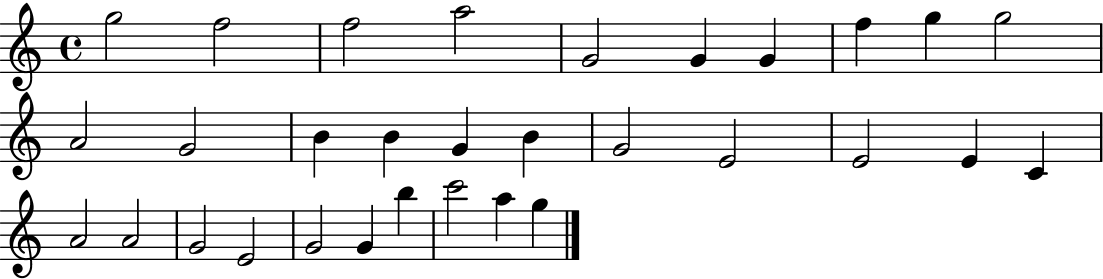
G5/h F5/h F5/h A5/h G4/h G4/q G4/q F5/q G5/q G5/h A4/h G4/h B4/q B4/q G4/q B4/q G4/h E4/h E4/h E4/q C4/q A4/h A4/h G4/h E4/h G4/h G4/q B5/q C6/h A5/q G5/q